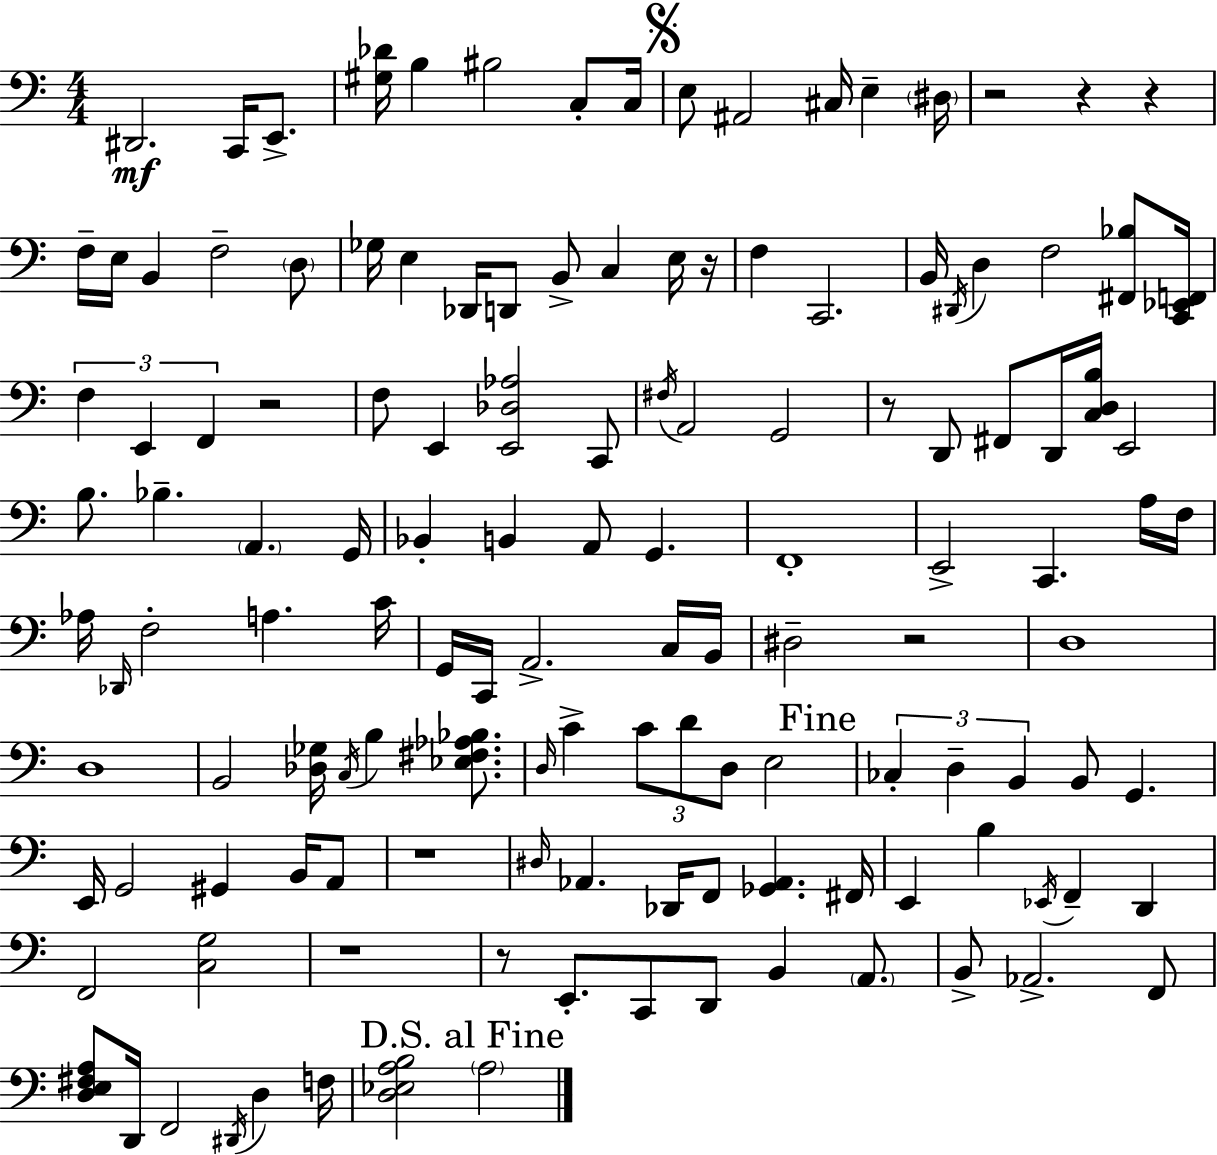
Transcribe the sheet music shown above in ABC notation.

X:1
T:
M:4/4
L:1/8
K:Am clef=bass
!mf!^D,,6 C,,/2 !accent!E,,3/2 | [^G,_D]/2 B,2 ^B,4 .C, C,/2 !segno!| E, ^A,,4 ^C,/2 !tenuto!E,2 ^D,/2 | z4 z2 z2 |
!tenuto!F,/2 E,/2 B,,2 !tenuto!F,4 D, | _G,/2 E,2 _D,,/2 =D,, !accent!B,, C,2 E,/2 z/2 | F,2 C,,6 | B,,/2 {/^D,,/2} =D,2 F,4 [^F,,_B,] [C,,_E,,=F,,]/2 |
(3F,2 E,,2 F,,2 z4 | F, E,,2 [E,,_D,_A,]4 C,, | {/^F,/2} A,,4 G,,4 | z D,, ^F,, D,,/2 [C,D,B,]/2 E,,4 |
B,3/2 !tenuto!_B,3 A,,3 G,,/2 | ._B,,2 =B,,2 A,, G,,3 | .F,,8 | !accent!E,,4 C,,3 A,/2 F,/2 |
_A,/2 {_D,,/2} .F,4 =A,3 C/2 | G,,/2 C,,/2 !accent!A,,6 C,/2 B,,/2 | !tenuto!^D,4 z4 | D,8 |
D,8 | B,,4 [_D,_G,]/2 {/C,/2} B,2 [_E,^F,_A,_B,]3/2 | {D,/2} !accent!C2 (3C D D, E,4 "^Fine"| (3._C,2 !tenuto!D,2 B,,2 B,, G,,3 |
E,,/2 G,,4 ^G,,2 B,,/2 A,, | z8 | {^D,/2} _A,,3 _D,,/2 F,, [_G,,_A,,]3 ^F,,/2 | E,,2 B,2 {/_E,,/2} !tenuto!F,,2 D,,2 |
F,,4 [C,G,]4 | z8 | z .E,,3/2 C,, D,, B,,2 A,,3/2 | !accent!B,, !accent!_A,,6 F,, |
[D,E,^F,A,] D,,/2 =F,,4 {/^D,,/2} =D,2 =F,/2 | [D,_E,A,B,]4 A,4 "^D.S. al Fine"|]